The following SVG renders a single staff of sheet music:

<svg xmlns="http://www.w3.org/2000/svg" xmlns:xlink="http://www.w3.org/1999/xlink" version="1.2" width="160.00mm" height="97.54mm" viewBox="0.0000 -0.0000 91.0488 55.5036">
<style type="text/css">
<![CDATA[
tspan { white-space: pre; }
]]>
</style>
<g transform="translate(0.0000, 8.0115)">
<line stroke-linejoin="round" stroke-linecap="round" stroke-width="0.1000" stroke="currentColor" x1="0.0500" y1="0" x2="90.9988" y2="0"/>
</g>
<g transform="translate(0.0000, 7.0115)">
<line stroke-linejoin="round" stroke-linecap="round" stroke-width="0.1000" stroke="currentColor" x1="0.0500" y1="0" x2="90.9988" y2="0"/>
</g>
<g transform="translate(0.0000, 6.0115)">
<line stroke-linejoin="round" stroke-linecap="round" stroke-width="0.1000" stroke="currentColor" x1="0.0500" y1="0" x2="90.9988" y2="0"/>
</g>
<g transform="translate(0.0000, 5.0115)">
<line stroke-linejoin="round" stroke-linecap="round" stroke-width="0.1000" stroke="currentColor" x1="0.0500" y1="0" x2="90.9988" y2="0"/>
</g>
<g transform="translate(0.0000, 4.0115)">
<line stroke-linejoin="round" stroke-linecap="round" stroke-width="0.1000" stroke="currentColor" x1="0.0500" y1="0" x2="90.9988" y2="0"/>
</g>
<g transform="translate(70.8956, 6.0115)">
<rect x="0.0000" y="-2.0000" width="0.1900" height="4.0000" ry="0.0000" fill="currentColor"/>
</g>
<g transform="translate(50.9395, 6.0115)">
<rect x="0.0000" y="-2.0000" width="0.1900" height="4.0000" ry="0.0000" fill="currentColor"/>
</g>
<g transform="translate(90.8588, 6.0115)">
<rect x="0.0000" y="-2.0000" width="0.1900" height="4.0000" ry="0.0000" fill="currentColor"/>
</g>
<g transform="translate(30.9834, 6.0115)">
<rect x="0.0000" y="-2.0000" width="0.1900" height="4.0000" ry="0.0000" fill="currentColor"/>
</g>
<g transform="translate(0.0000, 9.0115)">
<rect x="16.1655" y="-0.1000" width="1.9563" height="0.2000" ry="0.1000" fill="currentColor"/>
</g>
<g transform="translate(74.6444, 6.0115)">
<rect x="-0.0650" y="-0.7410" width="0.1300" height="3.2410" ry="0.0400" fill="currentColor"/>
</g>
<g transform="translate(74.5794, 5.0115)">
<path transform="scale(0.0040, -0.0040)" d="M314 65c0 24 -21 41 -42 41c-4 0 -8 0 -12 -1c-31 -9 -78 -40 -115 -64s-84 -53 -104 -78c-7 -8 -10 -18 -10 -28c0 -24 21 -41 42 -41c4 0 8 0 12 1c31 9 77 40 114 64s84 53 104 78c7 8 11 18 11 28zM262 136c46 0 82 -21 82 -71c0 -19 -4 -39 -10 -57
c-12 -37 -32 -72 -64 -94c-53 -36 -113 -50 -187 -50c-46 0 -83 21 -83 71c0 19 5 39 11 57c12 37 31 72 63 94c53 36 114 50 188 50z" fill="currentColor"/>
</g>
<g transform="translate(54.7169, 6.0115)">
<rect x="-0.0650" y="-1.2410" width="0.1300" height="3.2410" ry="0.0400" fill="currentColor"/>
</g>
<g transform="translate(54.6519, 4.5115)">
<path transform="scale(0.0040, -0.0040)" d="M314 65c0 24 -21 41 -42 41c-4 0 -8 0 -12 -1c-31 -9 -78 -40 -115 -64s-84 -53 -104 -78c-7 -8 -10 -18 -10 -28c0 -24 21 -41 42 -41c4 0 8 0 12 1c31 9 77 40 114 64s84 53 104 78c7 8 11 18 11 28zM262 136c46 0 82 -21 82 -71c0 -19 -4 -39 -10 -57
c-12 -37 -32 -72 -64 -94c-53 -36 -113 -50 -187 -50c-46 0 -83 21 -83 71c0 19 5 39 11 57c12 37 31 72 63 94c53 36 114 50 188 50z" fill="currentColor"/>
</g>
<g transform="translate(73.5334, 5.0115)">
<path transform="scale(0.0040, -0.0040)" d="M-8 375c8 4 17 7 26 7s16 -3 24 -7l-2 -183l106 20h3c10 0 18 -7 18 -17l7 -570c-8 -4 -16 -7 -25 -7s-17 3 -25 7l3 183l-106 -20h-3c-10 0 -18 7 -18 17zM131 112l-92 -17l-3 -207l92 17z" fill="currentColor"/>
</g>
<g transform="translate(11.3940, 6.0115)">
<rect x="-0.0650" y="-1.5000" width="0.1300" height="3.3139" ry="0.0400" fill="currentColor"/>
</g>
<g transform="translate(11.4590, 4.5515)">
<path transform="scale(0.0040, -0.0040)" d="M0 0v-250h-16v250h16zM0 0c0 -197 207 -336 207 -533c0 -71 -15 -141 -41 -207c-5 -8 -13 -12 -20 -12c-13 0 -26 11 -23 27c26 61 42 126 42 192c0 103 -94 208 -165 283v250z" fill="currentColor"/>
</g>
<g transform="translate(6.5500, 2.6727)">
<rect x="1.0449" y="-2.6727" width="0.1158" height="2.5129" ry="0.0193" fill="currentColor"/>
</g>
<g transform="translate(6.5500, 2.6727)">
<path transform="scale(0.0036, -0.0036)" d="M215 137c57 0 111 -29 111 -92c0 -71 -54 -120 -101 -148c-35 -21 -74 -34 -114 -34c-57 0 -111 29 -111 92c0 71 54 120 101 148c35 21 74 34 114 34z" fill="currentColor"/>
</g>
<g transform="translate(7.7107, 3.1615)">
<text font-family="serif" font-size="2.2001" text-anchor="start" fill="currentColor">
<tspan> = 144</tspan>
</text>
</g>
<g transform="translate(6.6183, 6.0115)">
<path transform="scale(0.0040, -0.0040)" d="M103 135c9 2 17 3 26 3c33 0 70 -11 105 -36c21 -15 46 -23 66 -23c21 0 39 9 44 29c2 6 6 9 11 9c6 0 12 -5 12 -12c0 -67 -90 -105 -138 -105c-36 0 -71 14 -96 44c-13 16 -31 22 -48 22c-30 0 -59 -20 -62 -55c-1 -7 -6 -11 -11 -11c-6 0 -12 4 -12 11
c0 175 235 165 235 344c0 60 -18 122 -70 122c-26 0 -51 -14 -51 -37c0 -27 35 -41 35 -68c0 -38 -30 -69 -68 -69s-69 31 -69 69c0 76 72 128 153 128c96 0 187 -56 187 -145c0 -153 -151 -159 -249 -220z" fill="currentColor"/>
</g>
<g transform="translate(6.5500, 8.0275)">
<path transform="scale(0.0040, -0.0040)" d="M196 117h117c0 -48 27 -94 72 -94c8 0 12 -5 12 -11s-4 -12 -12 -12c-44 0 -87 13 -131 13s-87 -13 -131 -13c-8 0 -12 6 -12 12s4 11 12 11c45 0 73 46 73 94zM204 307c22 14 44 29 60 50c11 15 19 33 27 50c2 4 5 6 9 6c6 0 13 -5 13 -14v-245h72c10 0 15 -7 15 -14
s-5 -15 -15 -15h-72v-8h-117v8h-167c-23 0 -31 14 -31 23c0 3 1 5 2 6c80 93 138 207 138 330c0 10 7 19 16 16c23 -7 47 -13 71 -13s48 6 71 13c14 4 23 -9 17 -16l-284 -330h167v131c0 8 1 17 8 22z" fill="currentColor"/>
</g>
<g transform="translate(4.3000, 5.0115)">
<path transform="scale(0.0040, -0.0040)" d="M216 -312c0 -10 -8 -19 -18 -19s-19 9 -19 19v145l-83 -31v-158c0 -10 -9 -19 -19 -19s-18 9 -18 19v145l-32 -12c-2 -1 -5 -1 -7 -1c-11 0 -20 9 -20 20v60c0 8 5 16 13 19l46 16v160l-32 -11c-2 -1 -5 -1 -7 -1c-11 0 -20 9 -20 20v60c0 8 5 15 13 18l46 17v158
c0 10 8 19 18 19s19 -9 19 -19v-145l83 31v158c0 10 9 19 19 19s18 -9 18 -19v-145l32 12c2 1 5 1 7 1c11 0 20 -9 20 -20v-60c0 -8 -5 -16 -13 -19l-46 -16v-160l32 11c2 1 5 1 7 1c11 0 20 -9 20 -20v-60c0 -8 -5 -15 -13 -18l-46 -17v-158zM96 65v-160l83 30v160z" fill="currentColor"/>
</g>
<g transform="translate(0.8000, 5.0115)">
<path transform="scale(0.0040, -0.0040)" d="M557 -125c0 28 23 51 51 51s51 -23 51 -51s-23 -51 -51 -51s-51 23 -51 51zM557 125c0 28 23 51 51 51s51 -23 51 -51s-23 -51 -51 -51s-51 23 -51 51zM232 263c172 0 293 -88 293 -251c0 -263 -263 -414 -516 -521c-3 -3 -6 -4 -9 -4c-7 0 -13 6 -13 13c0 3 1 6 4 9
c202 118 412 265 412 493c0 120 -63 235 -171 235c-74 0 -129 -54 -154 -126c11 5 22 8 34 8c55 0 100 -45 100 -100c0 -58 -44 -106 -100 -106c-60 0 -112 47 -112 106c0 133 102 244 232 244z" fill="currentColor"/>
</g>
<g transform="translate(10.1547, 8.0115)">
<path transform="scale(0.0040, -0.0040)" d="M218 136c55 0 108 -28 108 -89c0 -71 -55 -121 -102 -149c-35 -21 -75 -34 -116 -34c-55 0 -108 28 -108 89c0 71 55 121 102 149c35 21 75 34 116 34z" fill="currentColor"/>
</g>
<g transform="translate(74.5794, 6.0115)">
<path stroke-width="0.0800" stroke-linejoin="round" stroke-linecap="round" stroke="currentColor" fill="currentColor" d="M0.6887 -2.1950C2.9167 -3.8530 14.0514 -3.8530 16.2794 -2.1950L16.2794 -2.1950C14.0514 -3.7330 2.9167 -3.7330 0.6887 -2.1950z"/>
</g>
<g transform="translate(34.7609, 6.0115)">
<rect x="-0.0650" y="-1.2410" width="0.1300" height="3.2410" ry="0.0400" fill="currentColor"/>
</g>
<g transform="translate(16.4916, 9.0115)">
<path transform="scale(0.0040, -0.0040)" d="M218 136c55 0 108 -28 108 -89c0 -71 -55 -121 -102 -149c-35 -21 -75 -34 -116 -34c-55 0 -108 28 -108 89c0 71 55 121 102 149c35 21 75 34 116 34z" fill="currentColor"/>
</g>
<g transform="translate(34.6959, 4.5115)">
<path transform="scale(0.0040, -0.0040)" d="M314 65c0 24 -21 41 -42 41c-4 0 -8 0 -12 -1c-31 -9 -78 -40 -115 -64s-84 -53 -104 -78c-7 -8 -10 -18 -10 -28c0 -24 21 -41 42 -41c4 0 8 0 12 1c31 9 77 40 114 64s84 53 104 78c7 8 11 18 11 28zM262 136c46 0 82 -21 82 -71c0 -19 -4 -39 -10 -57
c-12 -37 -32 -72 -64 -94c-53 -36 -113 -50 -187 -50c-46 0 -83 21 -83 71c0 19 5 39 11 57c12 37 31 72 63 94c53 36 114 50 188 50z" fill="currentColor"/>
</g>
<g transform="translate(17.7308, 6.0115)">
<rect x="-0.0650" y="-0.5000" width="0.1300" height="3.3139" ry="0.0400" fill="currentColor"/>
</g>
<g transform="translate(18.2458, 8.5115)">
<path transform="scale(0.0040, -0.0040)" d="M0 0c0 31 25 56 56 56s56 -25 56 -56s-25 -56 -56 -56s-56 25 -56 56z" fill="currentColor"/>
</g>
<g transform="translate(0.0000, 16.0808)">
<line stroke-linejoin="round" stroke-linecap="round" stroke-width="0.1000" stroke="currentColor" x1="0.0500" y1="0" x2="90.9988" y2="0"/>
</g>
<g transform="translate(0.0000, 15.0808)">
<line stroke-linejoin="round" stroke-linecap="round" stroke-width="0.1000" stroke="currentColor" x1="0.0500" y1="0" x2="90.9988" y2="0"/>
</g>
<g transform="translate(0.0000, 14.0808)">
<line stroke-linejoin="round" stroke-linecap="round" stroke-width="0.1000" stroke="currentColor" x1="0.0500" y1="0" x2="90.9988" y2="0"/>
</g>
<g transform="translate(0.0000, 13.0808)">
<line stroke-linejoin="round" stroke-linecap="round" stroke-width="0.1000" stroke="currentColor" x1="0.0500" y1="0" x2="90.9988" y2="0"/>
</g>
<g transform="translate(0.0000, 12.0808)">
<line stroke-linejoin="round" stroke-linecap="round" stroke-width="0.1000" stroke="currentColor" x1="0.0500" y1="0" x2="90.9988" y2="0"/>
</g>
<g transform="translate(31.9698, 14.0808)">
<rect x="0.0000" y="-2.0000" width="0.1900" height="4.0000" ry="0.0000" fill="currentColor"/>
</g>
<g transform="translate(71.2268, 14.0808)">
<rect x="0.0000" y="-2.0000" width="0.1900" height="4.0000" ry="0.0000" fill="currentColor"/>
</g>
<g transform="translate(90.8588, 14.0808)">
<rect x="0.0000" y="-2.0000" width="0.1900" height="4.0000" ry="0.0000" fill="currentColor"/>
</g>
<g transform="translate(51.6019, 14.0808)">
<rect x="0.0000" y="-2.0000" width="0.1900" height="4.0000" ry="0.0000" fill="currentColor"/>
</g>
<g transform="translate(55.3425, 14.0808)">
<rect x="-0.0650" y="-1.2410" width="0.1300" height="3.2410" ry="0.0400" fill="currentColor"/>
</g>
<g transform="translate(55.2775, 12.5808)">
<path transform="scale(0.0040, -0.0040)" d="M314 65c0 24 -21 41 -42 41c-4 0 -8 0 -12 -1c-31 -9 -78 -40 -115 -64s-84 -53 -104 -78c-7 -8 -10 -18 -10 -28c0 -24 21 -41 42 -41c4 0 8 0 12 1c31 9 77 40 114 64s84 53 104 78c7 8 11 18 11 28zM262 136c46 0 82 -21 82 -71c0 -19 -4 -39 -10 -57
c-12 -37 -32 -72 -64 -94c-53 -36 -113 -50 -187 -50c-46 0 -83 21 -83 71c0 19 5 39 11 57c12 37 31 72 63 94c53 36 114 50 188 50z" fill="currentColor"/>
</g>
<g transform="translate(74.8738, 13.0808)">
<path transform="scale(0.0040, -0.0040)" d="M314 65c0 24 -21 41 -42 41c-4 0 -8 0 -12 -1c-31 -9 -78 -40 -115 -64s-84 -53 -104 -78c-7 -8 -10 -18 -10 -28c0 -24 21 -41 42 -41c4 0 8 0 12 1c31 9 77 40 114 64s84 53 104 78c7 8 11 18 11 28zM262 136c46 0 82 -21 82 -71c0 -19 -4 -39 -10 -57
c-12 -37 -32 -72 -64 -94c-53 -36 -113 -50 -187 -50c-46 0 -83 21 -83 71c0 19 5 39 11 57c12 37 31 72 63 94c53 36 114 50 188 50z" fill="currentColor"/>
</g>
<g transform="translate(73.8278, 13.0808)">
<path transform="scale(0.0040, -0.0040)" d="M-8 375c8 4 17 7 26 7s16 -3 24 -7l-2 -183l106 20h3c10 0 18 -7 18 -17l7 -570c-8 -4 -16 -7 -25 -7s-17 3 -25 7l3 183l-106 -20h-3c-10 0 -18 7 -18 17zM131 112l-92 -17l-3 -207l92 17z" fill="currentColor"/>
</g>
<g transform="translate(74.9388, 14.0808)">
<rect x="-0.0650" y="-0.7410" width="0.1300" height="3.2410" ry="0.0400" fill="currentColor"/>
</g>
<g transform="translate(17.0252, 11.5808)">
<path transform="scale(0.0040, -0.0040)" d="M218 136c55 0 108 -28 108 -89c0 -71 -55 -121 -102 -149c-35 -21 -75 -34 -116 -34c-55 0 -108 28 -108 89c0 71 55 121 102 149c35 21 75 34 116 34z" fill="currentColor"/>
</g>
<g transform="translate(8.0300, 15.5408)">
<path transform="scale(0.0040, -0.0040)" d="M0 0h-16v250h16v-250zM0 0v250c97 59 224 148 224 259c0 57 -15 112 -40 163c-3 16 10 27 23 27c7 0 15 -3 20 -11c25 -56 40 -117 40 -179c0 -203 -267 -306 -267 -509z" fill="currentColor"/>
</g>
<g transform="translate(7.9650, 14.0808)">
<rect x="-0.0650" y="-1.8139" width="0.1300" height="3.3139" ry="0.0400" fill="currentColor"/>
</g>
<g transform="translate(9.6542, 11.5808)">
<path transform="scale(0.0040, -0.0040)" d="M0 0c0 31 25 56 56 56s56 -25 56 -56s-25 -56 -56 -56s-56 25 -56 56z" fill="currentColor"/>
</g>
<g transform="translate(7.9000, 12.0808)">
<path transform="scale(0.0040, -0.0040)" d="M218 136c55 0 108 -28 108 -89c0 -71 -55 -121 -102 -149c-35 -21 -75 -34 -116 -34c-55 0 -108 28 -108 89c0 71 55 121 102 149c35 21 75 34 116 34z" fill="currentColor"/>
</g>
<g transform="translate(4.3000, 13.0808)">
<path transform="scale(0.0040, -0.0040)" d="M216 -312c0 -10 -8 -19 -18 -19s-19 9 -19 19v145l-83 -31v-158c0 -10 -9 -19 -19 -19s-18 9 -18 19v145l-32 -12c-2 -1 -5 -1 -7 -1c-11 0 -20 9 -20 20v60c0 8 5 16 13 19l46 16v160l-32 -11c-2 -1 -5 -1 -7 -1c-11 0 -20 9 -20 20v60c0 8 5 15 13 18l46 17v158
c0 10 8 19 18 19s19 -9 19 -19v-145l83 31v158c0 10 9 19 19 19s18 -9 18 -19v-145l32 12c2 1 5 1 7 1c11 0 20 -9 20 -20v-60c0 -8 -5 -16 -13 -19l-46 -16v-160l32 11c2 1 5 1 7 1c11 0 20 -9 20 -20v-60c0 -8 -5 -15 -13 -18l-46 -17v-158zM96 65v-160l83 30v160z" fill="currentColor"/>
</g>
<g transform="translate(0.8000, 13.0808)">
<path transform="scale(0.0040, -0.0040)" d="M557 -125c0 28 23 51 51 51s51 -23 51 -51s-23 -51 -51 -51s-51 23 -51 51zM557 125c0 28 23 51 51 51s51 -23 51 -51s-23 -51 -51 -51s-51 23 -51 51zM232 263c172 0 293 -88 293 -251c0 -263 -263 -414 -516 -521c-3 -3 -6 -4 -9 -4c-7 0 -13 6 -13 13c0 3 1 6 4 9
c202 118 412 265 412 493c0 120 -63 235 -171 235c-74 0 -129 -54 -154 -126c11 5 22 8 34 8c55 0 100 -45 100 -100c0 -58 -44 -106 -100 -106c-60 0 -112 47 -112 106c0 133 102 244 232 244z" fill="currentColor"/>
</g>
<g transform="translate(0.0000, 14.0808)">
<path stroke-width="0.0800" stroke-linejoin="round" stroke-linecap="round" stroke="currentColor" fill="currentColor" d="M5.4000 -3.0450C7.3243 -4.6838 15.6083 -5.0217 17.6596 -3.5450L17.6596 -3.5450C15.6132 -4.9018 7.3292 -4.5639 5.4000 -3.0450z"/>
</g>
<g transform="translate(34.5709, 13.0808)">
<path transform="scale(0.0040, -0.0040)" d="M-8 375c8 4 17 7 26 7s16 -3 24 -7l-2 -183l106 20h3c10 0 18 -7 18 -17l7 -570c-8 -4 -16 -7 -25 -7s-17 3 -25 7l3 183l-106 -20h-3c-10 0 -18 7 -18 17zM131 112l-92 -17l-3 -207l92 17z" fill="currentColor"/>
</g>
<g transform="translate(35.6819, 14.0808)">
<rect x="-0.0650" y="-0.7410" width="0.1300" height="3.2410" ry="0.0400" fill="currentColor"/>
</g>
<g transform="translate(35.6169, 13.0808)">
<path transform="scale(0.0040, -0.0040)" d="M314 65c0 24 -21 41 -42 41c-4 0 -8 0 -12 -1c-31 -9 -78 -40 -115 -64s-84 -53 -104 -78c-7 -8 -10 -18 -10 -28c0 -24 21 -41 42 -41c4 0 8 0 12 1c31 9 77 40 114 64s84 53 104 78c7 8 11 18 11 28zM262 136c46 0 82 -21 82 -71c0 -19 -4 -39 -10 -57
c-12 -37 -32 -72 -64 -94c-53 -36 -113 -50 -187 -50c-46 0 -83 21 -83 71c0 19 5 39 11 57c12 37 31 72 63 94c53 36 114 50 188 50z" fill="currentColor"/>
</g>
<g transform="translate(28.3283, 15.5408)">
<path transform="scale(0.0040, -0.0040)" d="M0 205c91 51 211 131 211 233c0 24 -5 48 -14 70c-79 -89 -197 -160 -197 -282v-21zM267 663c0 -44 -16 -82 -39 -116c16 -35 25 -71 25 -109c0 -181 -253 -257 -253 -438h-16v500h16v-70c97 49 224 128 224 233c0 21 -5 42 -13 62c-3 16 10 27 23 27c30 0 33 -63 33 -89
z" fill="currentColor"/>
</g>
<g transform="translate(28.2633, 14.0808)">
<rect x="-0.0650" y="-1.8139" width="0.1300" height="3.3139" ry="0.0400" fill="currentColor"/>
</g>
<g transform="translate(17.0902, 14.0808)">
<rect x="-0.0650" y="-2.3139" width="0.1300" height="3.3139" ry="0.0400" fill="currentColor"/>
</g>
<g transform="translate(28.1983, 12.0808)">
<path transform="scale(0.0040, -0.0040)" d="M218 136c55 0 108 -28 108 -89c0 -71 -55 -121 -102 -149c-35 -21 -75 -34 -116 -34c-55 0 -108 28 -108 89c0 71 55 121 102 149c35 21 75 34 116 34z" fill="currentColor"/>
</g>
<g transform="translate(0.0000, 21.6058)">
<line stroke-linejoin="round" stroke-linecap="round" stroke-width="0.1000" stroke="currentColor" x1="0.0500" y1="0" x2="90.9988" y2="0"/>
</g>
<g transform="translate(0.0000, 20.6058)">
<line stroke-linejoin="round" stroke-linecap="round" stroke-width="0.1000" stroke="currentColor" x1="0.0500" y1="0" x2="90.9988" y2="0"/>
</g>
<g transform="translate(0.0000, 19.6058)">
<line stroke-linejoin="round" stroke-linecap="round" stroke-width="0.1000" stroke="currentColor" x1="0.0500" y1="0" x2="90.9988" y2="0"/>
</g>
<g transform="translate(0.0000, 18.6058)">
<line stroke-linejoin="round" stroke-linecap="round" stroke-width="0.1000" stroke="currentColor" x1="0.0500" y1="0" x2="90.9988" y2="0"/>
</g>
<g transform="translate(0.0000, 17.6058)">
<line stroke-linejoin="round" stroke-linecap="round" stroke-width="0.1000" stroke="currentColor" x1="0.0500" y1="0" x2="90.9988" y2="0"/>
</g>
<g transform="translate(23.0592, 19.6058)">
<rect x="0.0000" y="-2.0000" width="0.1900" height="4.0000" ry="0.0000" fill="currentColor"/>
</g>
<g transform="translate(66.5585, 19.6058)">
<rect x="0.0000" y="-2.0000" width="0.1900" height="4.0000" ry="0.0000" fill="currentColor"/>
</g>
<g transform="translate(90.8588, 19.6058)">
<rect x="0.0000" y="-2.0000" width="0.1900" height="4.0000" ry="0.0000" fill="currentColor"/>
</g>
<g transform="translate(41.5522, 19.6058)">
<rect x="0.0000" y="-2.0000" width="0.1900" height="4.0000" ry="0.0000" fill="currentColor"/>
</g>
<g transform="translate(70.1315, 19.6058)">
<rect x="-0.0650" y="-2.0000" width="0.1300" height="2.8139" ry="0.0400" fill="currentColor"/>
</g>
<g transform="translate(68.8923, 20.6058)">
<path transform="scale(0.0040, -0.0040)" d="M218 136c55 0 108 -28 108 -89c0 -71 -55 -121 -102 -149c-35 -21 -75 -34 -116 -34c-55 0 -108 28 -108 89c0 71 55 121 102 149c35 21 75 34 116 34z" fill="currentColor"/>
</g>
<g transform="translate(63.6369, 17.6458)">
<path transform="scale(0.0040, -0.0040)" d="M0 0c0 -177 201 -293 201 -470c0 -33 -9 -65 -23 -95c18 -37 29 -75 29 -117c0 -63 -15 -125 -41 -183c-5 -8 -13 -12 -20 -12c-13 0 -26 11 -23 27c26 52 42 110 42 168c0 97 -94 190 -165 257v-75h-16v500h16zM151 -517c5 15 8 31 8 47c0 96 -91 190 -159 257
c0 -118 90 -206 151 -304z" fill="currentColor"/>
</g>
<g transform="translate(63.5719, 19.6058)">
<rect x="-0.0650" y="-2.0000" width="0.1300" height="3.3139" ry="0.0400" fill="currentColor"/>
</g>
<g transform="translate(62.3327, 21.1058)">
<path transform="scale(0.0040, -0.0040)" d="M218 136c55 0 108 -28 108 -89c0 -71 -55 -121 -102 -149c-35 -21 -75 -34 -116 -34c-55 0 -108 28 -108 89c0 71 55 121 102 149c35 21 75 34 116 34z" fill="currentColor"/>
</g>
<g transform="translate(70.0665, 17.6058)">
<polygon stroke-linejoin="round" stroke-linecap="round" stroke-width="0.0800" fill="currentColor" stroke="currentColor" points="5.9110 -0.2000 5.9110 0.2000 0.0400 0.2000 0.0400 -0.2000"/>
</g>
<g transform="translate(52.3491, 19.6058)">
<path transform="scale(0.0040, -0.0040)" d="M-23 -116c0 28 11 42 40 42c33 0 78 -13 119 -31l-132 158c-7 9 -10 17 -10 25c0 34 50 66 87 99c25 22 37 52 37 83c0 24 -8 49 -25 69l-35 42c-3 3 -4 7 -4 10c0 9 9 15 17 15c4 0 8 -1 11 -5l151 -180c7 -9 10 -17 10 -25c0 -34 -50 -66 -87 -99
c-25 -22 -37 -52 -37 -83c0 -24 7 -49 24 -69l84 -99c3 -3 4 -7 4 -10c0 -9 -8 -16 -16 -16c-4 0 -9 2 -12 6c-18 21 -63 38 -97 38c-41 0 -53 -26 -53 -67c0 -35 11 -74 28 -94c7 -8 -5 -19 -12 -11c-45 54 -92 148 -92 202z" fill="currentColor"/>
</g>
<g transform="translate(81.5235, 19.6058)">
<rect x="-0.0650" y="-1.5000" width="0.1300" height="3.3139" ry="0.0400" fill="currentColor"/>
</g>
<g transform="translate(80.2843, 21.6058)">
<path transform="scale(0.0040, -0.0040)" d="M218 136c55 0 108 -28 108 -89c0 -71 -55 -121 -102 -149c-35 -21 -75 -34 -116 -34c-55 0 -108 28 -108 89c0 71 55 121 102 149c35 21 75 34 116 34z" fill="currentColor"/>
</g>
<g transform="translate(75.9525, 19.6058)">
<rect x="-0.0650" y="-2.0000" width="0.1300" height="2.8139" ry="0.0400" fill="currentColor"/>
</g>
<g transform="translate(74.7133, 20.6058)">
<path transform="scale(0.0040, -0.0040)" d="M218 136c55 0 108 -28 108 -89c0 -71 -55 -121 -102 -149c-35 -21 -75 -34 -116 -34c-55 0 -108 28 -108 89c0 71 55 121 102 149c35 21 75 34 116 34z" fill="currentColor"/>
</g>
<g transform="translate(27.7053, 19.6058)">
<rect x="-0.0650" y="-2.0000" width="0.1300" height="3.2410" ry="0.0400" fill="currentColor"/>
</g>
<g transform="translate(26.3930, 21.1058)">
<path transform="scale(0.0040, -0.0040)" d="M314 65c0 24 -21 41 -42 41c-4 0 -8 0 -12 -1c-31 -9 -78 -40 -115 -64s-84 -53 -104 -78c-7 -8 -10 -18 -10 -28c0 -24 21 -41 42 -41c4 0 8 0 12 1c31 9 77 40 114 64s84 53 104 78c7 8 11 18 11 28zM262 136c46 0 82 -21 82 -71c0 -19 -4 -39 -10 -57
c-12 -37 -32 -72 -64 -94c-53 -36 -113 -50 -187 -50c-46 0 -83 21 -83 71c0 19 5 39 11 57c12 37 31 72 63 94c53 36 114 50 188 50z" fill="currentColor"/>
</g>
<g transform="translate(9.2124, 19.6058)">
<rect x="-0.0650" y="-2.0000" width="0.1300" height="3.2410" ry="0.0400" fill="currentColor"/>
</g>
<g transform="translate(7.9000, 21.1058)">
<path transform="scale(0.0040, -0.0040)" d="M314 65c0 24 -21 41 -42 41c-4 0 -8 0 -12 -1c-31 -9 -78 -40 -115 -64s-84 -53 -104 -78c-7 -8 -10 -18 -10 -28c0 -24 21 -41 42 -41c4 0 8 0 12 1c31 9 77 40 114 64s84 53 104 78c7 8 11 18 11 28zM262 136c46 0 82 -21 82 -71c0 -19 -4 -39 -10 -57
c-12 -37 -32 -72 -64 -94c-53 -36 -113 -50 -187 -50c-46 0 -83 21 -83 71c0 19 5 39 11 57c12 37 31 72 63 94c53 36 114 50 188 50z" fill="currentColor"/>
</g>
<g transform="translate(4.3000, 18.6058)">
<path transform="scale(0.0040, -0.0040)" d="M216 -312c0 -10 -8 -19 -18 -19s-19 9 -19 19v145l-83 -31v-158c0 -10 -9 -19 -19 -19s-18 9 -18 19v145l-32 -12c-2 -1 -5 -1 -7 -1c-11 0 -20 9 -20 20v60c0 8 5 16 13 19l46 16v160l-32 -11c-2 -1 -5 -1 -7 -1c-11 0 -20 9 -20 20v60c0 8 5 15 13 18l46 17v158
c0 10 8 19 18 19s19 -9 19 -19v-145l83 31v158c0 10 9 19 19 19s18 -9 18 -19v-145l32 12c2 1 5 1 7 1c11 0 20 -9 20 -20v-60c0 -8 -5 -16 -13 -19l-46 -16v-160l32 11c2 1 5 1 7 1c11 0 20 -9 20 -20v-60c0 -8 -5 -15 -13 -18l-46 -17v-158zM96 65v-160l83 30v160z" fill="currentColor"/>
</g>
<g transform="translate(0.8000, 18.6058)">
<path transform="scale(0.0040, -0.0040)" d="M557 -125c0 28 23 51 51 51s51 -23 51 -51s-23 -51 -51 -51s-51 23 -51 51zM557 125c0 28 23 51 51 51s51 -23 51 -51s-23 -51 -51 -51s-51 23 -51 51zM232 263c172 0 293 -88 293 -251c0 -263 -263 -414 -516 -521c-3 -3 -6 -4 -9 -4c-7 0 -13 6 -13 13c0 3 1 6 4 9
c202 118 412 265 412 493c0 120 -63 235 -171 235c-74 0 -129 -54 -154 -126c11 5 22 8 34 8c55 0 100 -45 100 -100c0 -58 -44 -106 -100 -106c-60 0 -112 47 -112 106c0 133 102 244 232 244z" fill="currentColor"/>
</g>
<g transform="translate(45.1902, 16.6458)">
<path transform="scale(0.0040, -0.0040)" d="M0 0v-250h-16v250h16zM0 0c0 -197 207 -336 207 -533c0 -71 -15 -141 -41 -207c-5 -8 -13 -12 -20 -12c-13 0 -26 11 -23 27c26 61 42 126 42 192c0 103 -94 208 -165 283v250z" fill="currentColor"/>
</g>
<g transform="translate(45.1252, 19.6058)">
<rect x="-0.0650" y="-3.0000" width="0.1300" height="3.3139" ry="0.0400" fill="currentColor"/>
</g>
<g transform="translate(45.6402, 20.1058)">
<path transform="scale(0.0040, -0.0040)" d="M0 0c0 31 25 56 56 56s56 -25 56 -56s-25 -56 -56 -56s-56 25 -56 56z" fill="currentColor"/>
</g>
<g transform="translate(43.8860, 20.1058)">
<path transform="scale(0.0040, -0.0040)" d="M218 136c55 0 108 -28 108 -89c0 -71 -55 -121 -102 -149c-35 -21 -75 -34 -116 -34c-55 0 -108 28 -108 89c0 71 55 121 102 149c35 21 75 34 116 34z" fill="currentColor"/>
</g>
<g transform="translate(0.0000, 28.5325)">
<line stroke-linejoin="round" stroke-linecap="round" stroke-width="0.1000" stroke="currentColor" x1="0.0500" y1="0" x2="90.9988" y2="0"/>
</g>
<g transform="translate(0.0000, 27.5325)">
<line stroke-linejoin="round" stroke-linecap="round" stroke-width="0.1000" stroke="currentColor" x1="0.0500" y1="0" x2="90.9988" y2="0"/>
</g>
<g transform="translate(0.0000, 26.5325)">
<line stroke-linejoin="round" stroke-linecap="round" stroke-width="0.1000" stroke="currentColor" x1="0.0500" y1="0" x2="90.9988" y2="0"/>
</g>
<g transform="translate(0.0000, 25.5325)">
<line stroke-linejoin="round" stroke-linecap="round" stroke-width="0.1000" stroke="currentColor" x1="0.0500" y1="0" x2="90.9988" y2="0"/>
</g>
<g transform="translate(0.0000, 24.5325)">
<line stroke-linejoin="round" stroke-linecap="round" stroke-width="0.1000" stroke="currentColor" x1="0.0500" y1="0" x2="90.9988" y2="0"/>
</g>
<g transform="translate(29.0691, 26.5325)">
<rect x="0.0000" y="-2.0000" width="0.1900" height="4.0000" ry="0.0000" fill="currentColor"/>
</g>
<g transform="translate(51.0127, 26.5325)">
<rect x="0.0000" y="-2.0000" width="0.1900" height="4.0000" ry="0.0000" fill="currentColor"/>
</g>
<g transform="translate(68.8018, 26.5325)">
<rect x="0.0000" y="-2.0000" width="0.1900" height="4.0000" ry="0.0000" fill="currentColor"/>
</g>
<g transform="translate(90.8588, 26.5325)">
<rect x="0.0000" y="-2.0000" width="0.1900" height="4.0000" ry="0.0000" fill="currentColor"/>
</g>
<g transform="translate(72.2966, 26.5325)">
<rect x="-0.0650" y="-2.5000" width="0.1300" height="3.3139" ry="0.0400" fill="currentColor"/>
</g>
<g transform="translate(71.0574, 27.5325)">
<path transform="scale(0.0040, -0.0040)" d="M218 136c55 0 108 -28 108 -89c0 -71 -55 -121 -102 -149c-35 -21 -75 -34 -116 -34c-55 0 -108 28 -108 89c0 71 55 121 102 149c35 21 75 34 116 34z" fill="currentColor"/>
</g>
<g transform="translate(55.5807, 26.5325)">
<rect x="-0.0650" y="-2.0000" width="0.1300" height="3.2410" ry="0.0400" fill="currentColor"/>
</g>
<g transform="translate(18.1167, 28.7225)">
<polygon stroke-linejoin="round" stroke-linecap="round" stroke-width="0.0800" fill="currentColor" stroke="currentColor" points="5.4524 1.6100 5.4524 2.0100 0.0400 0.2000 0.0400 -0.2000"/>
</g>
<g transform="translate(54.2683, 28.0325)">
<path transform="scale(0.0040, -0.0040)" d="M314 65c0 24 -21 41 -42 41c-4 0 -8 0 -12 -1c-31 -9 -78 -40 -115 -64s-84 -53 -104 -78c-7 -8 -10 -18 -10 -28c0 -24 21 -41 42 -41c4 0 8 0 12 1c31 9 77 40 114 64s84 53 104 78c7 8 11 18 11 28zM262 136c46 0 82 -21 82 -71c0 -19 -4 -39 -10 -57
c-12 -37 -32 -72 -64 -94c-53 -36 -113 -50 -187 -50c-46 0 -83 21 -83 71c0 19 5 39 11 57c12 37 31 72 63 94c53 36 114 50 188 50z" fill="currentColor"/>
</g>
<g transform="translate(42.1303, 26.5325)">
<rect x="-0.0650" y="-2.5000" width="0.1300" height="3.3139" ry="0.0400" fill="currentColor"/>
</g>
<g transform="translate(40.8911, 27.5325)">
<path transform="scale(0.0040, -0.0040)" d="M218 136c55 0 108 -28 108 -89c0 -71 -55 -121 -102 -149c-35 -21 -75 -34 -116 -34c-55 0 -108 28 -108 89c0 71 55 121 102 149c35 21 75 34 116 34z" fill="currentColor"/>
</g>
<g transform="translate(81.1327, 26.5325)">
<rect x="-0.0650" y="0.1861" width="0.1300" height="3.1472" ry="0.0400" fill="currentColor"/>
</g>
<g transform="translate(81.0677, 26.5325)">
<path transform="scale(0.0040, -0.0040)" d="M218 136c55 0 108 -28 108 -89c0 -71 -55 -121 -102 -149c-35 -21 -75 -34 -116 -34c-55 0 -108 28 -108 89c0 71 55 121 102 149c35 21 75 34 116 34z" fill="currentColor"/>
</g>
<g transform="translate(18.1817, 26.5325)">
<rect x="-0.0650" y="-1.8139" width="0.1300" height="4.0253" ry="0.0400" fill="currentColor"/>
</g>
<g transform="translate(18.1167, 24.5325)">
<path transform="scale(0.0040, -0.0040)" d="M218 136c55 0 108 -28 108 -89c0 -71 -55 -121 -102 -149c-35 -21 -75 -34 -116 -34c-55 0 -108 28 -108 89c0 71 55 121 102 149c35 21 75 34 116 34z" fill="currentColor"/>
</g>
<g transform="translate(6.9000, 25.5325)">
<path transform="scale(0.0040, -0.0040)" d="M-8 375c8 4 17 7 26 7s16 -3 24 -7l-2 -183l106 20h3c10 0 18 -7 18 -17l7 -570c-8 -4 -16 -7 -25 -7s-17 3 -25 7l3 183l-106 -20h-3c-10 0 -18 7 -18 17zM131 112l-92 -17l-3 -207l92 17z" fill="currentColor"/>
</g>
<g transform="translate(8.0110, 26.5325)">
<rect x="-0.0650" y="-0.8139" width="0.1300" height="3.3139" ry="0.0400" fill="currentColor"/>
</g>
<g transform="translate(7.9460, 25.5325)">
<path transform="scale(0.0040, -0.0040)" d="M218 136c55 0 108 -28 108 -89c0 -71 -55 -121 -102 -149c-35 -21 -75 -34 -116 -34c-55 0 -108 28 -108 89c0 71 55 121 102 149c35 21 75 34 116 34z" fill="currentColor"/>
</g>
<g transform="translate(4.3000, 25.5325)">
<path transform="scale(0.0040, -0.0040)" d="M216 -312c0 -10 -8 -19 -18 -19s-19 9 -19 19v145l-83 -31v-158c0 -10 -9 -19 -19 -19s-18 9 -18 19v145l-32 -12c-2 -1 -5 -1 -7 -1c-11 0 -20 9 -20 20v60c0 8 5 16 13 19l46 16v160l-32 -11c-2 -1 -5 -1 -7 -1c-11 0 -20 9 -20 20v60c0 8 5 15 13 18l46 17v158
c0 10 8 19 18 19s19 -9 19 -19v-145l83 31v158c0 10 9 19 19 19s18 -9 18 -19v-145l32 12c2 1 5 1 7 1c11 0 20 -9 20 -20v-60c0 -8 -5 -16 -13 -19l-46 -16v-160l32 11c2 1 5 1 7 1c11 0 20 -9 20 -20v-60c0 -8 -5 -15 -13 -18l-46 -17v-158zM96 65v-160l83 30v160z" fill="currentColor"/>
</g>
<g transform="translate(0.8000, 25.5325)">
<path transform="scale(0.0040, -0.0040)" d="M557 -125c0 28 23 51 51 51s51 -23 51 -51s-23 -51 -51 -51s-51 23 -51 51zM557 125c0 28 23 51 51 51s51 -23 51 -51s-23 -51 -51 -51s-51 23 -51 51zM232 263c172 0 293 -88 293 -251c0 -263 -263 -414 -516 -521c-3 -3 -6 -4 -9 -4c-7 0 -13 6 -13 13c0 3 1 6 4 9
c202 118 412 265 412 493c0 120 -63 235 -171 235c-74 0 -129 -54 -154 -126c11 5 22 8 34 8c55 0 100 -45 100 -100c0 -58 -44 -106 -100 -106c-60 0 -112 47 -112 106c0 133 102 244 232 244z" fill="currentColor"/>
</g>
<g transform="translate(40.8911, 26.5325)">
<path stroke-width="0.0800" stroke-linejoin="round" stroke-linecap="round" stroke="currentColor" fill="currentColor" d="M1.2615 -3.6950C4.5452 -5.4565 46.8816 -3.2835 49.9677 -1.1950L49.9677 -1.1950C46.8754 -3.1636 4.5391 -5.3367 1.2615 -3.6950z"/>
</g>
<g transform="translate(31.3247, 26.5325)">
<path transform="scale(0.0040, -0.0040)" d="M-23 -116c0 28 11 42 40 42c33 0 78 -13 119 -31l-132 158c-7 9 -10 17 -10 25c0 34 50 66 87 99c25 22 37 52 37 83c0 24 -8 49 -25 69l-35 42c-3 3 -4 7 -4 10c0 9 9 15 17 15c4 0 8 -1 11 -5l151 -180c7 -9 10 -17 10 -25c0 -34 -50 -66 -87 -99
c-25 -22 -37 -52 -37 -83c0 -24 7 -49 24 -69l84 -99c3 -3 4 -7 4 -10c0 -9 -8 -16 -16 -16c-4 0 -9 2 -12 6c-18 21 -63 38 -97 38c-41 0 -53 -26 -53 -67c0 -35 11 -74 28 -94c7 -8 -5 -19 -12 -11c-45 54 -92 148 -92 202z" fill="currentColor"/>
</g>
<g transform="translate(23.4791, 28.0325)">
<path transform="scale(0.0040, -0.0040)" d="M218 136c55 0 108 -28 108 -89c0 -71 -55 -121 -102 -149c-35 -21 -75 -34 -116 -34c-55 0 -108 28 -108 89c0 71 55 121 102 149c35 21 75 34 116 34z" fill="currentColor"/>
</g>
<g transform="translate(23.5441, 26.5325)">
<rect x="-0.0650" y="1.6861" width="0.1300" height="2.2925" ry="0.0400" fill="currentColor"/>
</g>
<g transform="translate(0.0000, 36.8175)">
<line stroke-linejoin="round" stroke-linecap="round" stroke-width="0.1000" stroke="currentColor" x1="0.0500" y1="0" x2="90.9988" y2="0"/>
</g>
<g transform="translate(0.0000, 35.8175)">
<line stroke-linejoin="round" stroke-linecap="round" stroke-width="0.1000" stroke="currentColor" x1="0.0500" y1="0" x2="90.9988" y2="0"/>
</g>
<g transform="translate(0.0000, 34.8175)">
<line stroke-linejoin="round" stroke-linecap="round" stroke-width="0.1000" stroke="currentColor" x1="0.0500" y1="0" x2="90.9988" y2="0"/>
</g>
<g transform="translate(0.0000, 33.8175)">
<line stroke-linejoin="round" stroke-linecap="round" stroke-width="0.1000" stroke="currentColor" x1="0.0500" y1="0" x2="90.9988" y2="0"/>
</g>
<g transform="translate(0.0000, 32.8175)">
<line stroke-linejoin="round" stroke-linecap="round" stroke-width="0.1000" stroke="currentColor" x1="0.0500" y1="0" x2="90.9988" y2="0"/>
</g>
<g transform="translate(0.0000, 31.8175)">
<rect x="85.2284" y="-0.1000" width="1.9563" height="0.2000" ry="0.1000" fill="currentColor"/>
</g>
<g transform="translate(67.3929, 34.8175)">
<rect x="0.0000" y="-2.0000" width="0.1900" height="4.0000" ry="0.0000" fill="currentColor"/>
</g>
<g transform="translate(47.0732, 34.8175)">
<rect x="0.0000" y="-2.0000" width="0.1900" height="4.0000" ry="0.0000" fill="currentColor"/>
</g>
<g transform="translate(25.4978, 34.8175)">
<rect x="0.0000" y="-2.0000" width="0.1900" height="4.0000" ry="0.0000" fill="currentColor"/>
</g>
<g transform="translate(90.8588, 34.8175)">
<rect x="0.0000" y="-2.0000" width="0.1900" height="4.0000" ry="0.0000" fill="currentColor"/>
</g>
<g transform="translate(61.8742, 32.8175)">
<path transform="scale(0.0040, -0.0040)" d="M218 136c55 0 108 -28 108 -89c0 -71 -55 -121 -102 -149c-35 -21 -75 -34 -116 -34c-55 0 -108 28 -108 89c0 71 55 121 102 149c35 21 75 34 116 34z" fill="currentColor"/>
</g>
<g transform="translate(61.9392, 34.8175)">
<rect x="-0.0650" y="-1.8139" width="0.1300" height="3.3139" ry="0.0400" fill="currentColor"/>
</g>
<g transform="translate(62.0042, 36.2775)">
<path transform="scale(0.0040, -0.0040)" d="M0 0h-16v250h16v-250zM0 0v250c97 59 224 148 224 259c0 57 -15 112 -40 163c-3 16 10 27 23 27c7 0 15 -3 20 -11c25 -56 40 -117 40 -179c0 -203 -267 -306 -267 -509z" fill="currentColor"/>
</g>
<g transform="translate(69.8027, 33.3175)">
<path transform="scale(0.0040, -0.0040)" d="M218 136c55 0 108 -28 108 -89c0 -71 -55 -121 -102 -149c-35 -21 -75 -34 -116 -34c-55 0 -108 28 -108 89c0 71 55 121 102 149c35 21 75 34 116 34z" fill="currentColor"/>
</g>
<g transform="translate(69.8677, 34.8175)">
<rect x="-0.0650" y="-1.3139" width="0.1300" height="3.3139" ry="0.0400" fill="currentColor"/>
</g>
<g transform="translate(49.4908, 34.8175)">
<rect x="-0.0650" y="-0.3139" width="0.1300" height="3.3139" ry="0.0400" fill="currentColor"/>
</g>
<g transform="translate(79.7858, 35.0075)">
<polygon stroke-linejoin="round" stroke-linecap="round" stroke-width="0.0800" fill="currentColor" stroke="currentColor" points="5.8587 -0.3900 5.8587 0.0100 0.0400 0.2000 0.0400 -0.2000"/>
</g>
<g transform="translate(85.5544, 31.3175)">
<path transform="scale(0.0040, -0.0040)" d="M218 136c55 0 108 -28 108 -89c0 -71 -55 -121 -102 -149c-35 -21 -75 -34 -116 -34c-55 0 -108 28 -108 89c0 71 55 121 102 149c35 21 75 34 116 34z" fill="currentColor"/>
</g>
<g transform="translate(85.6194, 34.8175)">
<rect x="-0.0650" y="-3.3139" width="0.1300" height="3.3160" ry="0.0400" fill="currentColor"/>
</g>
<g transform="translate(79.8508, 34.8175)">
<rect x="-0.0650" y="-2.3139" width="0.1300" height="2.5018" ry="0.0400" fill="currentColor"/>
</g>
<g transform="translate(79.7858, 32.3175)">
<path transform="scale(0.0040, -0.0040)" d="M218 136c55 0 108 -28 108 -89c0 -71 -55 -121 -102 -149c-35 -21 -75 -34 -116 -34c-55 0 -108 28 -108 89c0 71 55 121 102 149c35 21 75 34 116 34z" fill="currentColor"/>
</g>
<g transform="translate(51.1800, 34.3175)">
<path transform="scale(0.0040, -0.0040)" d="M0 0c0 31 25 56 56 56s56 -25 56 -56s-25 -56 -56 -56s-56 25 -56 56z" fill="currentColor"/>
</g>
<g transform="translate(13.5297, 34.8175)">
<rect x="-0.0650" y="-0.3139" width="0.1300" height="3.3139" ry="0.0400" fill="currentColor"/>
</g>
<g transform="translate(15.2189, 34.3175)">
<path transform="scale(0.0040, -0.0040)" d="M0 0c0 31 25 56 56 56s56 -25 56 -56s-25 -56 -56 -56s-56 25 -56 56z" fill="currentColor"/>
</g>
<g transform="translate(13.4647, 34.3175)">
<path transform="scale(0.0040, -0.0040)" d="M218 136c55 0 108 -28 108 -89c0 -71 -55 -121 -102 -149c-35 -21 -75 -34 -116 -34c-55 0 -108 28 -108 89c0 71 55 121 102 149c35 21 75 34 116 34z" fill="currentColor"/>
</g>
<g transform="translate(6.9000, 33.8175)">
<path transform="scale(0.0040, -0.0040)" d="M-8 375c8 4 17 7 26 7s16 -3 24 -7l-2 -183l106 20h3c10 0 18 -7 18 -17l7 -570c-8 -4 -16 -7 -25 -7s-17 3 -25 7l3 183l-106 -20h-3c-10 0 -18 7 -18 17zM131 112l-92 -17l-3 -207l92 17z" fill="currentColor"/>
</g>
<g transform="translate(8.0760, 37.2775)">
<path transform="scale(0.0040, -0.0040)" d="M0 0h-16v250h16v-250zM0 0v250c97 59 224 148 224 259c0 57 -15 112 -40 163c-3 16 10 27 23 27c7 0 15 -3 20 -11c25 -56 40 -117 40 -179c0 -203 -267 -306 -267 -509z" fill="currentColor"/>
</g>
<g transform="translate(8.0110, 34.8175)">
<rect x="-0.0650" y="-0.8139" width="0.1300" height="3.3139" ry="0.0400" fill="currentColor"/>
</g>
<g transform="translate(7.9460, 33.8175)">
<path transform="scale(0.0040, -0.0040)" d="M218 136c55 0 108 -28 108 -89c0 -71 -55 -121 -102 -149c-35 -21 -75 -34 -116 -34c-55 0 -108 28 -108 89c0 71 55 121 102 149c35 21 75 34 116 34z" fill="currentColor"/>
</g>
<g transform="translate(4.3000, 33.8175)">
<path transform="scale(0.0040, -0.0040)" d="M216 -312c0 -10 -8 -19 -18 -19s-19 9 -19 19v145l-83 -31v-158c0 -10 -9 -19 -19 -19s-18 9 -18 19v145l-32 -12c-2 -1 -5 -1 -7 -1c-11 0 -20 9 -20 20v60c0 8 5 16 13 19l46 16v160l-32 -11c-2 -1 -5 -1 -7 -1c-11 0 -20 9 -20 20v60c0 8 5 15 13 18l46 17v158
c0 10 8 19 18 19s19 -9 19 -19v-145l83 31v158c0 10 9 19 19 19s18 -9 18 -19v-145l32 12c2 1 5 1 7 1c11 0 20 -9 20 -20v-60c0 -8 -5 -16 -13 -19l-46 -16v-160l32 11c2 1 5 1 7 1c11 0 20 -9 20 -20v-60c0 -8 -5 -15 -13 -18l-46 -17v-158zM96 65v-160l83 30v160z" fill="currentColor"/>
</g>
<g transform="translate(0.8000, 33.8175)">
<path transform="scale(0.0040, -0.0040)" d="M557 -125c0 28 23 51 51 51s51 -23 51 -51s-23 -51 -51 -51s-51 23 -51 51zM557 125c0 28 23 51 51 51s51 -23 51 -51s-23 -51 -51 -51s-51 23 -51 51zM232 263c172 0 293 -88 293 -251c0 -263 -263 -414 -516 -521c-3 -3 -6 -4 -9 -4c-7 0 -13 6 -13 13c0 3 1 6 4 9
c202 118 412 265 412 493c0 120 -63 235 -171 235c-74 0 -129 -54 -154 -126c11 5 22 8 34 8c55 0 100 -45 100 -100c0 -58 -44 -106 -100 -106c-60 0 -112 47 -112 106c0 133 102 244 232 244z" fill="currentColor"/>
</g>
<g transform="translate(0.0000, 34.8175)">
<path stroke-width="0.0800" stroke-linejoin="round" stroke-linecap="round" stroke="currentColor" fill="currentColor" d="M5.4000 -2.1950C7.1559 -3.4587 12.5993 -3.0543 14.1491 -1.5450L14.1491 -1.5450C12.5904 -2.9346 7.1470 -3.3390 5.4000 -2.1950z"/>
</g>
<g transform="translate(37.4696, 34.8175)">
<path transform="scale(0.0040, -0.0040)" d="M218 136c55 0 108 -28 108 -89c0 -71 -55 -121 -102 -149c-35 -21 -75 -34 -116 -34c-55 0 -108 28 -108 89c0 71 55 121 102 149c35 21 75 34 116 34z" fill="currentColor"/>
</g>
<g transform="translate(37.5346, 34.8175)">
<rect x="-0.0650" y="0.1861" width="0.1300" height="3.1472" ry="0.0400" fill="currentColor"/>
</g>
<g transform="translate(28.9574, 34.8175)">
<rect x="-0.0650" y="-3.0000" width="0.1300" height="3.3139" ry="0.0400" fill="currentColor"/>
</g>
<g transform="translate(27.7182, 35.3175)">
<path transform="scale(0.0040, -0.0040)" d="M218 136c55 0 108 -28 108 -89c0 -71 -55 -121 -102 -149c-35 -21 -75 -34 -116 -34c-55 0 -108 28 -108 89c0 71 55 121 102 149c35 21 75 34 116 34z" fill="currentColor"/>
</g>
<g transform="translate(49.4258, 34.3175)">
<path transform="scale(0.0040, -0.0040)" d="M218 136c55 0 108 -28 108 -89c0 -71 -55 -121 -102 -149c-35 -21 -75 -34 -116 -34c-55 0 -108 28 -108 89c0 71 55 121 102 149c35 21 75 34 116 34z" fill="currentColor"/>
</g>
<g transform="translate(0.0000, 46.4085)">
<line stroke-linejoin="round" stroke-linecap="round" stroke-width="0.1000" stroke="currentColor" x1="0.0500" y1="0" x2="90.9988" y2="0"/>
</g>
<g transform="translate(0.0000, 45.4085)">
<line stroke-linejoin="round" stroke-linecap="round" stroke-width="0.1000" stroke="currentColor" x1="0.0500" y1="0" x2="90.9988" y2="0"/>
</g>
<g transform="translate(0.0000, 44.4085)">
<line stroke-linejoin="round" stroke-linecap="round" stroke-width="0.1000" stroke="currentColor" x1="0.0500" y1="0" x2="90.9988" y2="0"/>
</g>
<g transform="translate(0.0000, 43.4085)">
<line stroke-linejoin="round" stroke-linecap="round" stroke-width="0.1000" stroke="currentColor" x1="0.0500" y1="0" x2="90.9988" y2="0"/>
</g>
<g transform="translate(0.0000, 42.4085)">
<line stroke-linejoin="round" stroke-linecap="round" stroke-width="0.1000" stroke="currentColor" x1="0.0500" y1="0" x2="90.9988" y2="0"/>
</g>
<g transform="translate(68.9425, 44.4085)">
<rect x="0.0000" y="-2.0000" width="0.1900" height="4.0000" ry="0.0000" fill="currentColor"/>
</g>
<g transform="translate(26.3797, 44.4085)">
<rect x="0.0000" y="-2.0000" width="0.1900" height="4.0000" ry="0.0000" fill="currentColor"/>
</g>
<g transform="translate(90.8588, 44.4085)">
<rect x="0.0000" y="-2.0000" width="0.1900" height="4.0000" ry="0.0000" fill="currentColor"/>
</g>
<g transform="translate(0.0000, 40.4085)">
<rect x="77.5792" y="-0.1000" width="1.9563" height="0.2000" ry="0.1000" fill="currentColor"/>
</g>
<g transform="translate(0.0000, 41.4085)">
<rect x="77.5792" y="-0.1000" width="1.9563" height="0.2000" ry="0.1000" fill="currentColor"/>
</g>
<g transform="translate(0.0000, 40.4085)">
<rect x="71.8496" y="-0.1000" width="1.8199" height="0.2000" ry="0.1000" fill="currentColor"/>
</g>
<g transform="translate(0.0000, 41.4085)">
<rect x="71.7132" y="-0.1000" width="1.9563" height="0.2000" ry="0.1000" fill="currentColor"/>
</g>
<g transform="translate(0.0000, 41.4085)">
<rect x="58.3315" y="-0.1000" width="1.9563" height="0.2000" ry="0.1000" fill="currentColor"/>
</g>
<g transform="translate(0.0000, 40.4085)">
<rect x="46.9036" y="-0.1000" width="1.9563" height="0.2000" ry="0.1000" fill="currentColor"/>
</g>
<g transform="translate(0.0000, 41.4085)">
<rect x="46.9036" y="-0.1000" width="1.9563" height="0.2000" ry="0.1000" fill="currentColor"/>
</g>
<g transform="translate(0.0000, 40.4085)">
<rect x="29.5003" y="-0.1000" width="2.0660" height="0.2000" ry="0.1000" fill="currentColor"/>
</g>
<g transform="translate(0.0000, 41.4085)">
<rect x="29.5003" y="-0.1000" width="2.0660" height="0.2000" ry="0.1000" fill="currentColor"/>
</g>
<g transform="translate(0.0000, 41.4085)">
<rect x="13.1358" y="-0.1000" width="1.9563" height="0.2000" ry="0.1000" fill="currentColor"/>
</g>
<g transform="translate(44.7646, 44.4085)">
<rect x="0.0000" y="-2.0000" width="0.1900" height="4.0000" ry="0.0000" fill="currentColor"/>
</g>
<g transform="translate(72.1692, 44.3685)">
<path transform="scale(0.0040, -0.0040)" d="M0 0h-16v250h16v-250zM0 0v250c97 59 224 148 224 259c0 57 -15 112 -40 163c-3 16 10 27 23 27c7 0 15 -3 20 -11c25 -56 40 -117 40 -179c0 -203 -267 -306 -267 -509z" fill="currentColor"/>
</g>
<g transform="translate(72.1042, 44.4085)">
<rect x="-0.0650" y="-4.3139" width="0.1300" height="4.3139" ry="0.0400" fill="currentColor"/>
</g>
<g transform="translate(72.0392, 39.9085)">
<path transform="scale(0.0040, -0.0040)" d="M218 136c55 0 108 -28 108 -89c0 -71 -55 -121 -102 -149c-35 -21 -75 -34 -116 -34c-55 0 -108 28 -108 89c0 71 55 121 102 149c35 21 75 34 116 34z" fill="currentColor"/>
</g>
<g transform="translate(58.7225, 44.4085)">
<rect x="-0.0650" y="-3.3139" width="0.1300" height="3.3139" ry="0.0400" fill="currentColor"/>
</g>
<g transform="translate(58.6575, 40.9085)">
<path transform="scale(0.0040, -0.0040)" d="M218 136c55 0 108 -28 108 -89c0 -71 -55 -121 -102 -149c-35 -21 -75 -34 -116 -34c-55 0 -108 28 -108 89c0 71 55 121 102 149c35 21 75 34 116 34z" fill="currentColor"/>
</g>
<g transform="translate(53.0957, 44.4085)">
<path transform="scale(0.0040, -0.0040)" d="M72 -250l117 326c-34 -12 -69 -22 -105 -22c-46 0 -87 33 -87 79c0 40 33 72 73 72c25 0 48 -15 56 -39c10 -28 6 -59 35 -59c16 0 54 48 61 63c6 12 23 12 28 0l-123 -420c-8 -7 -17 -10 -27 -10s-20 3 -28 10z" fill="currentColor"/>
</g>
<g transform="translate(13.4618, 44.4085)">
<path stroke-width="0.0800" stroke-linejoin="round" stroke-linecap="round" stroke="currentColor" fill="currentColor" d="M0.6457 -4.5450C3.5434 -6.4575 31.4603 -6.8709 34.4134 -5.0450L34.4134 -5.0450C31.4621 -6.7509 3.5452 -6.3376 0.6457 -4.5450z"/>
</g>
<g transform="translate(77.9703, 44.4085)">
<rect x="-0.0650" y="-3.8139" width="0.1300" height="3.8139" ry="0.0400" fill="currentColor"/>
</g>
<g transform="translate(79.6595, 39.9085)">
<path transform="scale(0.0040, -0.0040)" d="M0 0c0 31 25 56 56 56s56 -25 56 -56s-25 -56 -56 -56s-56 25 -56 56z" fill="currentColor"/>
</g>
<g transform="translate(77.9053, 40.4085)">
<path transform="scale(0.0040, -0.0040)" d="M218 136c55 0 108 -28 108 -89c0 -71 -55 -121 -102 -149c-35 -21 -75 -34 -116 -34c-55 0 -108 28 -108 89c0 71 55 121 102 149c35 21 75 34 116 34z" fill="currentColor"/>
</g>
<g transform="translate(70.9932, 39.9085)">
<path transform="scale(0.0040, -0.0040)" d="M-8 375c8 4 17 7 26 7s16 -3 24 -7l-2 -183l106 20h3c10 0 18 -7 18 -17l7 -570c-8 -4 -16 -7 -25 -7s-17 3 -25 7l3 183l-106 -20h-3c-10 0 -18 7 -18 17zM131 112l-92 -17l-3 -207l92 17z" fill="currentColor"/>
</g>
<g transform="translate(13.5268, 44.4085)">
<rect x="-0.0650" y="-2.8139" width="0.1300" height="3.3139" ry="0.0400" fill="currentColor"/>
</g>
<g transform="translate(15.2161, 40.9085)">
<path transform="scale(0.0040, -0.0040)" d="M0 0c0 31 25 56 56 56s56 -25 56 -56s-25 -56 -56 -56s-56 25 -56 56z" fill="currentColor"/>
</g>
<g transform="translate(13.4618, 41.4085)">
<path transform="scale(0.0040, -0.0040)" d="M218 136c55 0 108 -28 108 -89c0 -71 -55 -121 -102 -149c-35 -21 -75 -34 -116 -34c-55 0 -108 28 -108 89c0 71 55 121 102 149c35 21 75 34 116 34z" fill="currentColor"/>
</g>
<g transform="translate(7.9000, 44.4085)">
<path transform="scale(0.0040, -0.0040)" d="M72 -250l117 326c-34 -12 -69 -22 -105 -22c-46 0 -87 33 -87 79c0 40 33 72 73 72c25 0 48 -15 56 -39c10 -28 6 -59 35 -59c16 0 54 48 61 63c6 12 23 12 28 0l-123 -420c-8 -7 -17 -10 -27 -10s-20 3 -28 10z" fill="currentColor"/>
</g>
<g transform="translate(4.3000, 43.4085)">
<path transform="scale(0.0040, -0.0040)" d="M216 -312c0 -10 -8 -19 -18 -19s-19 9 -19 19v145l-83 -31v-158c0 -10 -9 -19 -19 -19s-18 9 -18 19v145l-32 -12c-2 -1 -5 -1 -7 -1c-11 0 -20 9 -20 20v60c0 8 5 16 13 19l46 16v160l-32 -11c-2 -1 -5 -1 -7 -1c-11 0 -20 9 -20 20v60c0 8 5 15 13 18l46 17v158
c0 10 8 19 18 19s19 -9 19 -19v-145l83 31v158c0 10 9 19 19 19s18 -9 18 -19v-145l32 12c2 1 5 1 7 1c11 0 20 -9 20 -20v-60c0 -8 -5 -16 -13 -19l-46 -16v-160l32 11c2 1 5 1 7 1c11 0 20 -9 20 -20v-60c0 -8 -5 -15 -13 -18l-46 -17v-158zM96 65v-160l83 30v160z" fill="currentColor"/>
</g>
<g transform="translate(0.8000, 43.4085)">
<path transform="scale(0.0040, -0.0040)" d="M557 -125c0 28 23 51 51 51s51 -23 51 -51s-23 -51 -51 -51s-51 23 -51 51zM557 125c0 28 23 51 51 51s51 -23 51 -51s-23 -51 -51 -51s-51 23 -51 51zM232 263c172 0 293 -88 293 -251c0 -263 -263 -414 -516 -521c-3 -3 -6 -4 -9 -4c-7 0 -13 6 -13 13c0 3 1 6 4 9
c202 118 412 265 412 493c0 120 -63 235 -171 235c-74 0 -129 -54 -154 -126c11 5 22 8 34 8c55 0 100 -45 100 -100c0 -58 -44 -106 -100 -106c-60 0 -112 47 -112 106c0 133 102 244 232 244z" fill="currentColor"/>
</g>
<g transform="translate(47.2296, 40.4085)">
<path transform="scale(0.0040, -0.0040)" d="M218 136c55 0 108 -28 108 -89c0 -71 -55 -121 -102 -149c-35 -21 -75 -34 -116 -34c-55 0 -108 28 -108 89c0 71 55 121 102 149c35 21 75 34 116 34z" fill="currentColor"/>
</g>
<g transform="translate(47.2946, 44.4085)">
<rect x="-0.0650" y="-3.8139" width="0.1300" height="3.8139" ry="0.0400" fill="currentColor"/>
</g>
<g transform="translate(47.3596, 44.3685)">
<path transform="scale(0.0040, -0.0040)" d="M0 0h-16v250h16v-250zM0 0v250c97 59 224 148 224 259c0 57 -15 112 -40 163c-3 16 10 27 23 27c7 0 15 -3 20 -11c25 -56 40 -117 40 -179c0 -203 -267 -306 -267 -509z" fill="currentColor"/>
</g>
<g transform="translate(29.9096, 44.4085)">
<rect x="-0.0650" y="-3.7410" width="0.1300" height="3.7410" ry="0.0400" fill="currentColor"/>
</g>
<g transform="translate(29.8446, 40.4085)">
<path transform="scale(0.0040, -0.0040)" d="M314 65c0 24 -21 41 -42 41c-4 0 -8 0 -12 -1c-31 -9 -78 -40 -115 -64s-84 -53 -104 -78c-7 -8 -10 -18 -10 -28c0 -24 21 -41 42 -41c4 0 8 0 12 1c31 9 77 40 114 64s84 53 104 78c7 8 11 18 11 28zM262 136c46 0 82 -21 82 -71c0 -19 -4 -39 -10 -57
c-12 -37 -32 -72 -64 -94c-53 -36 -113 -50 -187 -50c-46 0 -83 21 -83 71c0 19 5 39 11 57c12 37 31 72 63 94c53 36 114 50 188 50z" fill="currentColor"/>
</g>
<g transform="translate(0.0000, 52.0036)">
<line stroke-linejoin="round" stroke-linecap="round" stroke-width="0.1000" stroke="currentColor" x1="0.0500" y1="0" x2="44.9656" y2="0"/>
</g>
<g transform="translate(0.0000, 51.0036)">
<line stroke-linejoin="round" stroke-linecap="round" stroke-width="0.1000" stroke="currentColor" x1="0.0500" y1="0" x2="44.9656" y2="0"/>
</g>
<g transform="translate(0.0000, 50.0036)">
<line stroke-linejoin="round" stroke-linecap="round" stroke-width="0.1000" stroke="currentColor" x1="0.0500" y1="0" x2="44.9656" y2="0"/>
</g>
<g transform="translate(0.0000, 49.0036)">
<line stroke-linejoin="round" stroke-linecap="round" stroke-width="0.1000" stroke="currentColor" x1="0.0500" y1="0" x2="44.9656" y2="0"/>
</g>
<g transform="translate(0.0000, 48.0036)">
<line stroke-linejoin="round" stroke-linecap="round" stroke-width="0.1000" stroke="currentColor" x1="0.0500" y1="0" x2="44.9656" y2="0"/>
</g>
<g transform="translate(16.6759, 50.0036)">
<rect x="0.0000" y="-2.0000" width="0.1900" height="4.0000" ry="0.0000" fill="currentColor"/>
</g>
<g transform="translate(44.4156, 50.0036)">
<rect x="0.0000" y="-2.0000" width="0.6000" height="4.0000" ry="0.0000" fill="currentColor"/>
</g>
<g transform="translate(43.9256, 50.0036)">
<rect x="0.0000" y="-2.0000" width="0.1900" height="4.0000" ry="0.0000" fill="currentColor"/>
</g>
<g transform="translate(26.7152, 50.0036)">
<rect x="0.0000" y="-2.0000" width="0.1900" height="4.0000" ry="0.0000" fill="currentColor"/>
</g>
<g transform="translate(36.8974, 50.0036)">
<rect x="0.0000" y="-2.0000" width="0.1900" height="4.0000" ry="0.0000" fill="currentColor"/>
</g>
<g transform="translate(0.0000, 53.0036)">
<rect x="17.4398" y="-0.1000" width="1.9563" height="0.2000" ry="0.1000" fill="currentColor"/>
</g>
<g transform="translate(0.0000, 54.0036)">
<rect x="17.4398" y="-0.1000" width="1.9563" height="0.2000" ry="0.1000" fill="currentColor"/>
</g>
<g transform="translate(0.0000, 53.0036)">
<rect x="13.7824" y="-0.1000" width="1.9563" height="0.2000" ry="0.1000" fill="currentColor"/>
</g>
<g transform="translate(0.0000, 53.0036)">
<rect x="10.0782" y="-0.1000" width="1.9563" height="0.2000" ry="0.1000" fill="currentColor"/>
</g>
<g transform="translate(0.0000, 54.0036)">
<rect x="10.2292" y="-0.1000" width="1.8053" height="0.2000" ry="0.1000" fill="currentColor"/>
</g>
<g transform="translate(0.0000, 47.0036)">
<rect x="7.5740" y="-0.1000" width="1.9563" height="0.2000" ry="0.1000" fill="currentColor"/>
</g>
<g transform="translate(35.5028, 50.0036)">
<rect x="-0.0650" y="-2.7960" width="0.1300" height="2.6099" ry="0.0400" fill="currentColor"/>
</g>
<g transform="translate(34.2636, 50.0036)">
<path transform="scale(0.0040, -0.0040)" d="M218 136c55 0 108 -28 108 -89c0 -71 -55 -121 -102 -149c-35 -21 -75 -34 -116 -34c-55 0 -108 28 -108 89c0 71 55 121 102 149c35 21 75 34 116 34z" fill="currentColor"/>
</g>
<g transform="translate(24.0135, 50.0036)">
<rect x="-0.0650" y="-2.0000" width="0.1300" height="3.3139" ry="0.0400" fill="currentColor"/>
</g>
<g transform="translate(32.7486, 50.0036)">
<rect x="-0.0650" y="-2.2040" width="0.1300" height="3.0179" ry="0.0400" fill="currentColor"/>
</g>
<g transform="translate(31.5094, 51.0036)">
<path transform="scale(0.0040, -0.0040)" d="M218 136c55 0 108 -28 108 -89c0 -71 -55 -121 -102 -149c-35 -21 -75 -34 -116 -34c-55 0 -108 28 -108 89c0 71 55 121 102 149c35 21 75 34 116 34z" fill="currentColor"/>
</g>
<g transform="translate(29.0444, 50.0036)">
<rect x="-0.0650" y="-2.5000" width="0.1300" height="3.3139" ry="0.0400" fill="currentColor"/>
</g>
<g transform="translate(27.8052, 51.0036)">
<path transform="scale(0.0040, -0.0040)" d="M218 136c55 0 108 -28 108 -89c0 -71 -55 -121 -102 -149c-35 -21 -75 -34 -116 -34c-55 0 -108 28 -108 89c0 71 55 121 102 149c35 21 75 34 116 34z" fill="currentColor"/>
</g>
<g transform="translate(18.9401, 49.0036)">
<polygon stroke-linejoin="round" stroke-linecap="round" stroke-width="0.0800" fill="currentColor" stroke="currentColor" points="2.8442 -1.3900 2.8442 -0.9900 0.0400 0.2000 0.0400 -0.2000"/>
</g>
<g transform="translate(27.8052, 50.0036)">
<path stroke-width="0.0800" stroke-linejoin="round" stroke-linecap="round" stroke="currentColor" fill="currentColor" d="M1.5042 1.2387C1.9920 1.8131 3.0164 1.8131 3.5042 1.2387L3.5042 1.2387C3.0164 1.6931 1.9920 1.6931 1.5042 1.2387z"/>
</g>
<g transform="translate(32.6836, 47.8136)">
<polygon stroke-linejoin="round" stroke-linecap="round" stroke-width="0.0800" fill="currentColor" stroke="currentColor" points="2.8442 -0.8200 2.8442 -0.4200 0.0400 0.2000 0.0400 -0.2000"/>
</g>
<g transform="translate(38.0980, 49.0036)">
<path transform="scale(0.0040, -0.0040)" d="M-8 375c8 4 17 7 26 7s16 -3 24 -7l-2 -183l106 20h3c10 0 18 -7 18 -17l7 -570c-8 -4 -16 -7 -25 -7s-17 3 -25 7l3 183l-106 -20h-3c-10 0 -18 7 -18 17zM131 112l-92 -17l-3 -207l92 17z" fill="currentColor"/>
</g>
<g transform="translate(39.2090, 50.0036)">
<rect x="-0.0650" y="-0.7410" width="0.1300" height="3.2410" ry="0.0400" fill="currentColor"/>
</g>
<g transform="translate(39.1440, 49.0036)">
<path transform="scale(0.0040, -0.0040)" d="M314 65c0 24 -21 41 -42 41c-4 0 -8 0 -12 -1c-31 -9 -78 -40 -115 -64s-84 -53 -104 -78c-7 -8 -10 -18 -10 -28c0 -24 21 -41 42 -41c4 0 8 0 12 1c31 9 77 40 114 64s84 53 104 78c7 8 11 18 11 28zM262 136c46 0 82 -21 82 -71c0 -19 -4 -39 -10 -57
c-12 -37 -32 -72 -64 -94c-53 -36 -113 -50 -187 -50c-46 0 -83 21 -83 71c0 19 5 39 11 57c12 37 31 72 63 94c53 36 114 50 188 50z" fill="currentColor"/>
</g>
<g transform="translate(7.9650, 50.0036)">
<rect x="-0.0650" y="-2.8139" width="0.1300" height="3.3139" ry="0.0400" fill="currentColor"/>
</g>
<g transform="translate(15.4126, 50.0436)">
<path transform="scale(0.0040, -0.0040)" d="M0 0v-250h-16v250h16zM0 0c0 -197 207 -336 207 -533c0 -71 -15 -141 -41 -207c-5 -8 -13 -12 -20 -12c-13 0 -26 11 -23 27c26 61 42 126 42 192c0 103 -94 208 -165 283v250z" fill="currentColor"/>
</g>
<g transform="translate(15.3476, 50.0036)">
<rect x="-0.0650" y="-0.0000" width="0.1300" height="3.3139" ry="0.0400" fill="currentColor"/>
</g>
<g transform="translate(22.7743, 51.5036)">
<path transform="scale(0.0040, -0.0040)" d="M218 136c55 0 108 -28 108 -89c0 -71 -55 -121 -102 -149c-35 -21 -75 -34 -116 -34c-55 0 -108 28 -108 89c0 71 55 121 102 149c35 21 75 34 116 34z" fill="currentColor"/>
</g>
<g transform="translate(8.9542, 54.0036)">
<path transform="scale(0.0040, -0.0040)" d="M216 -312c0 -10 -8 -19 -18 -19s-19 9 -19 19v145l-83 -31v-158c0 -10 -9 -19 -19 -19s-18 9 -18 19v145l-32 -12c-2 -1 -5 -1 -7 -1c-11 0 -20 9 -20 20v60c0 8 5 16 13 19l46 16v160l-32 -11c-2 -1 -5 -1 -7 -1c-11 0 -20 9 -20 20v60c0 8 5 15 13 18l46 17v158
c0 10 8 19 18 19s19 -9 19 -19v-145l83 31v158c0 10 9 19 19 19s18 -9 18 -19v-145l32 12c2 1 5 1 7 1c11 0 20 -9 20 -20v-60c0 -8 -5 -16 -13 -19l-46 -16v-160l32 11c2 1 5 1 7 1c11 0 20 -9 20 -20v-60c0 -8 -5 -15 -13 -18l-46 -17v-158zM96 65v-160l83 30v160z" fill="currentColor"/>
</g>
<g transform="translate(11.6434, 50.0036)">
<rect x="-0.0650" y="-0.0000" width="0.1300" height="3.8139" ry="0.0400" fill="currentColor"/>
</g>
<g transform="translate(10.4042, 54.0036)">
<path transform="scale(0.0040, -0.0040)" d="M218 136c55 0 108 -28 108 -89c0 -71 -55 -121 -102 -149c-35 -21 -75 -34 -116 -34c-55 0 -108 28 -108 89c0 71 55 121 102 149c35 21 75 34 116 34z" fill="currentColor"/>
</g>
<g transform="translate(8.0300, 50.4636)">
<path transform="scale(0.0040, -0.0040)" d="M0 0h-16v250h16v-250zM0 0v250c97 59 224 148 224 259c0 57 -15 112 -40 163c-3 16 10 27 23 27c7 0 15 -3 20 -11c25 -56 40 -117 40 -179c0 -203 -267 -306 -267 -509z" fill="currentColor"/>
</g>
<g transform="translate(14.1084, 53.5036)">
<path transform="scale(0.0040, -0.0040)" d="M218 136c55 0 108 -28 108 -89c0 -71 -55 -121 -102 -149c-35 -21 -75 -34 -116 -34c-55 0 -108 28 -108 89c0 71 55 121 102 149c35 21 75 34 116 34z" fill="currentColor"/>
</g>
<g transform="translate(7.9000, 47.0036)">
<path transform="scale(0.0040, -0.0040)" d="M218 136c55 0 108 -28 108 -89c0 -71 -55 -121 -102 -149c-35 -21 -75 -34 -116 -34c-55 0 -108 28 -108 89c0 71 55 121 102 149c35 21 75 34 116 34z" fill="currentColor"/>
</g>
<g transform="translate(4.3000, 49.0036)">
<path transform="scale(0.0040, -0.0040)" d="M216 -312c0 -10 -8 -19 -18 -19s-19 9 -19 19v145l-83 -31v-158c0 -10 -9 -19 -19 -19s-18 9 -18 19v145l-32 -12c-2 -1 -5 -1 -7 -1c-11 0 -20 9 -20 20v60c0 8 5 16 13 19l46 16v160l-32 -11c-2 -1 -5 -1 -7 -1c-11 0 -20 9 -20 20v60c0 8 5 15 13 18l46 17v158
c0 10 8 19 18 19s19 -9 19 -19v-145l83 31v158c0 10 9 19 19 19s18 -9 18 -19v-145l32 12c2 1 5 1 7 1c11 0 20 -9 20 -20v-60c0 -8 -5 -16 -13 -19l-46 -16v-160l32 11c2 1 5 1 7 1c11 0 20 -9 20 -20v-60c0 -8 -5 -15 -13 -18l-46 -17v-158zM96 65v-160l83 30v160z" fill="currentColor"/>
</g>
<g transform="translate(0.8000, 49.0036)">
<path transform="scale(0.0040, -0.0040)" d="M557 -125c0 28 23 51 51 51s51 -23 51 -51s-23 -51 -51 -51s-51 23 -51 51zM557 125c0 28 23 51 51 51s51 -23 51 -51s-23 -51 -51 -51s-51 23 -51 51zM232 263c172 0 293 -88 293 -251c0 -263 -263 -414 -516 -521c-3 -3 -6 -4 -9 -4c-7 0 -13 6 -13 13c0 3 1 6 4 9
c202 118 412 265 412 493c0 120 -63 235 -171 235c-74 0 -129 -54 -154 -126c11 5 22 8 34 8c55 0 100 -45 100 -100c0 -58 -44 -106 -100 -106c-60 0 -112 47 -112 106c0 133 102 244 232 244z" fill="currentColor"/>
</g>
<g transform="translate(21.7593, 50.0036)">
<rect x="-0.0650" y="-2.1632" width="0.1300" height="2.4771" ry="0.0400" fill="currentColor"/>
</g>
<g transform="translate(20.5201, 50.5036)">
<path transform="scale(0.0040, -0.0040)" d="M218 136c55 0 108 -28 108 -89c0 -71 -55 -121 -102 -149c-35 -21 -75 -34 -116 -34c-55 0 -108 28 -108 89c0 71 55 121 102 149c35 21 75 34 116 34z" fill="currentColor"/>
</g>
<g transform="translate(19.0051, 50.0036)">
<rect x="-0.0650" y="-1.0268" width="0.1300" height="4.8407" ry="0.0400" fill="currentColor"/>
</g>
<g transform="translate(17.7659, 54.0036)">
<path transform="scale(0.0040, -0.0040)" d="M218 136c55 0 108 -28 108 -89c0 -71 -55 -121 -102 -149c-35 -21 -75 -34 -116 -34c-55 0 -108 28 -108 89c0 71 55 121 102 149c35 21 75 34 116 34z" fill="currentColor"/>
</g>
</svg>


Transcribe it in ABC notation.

X:1
T:
M:2/4
L:1/8
Q:1/4=144
K:G clef=bass
G,, E,,3 | G,4 | G,4 | (=F,4 |
A,3/2 B,2) A,/2 | =F,4 | G,4 | =F,4 |
A,,4 | A,,4 | C,3/2 z2 A,,/2 | B,, B,, G,,2 |
=F,2 A, A,, | z2 (B,,2 | A,,4 | B,,2 D,2 |
=F, E,3) | C,2 D,2 | E,3 A, | G,2 B, D |
z (C3 | E4 | E) z D2 | =F E3 |
C ^C,,2 D,, | C,, C, A,,2 | B,,2- B,, D, | =F,4 |]